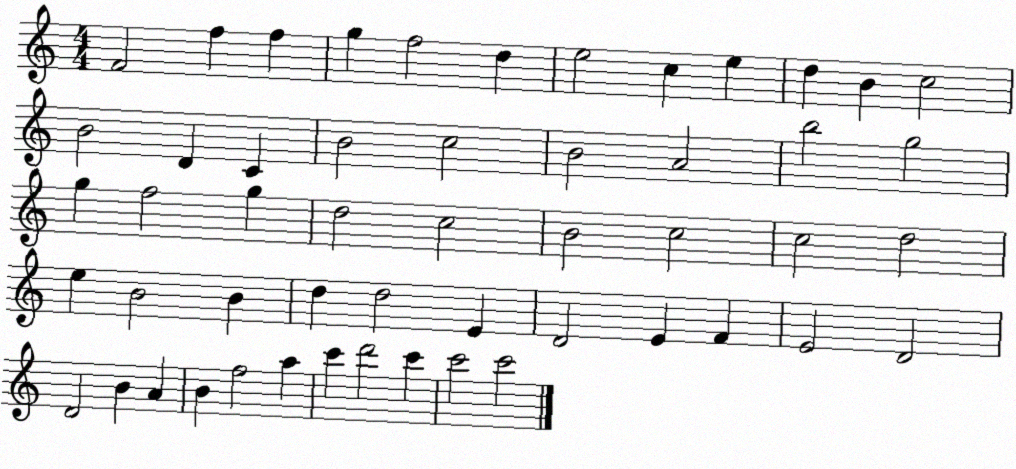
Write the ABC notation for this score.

X:1
T:
M:4/4
L:1/8
K:C
F4 f2 f2 | g2 f4 d2 | e4 c2 e2 | d2 B2 c4 |
B4 D2 C2 | B4 c4 | B4 A4 | b4 g4 |
g2 f4 g2 | d4 c4 | B4 c4 | c4 d4 |
e2 B4 B2 | d2 d4 E2 | D4 E2 F2 | E4 D4 |
D4 B2 A2 | B2 f4 a2 | c'2 d'4 c'2 | c'4 c'4 |]